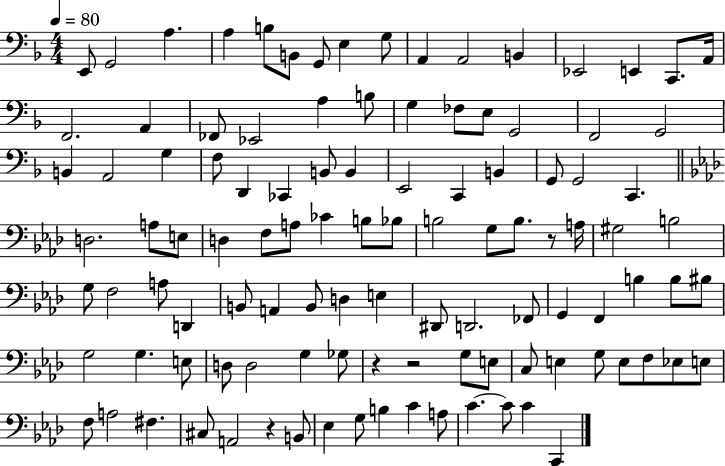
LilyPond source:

{
  \clef bass
  \numericTimeSignature
  \time 4/4
  \key f \major
  \tempo 4 = 80
  e,8 g,2 a4. | a4 b8 b,8 g,8 e4 g8 | a,4 a,2 b,4 | ees,2 e,4 c,8. a,16 | \break f,2. a,4 | fes,8 ees,2 a4 b8 | g4 fes8 e8 g,2 | f,2 g,2 | \break b,4 a,2 g4 | f8 d,4 ces,4 b,8 b,4 | e,2 c,4 b,4 | g,8 g,2 c,4. | \break \bar "||" \break \key f \minor d2. a8 e8 | d4 f8 a8 ces'4 b8 bes8 | b2 g8 b8. r8 a16 | gis2 b2 | \break g8 f2 a8 d,4 | b,8 a,4 b,8 d4 e4 | dis,8 d,2. fes,8 | g,4 f,4 b4 b8 bis8 | \break g2 g4. e8 | d8 d2 g4 ges8 | r4 r2 g8 e8 | c8 e4 g8 e8 f8 ees8 e8 | \break f8 a2 fis4. | cis8 a,2 r4 b,8 | ees4 g8 b4 c'4 a8 | c'4.~ c'8 c'4 c,4 | \break \bar "|."
}